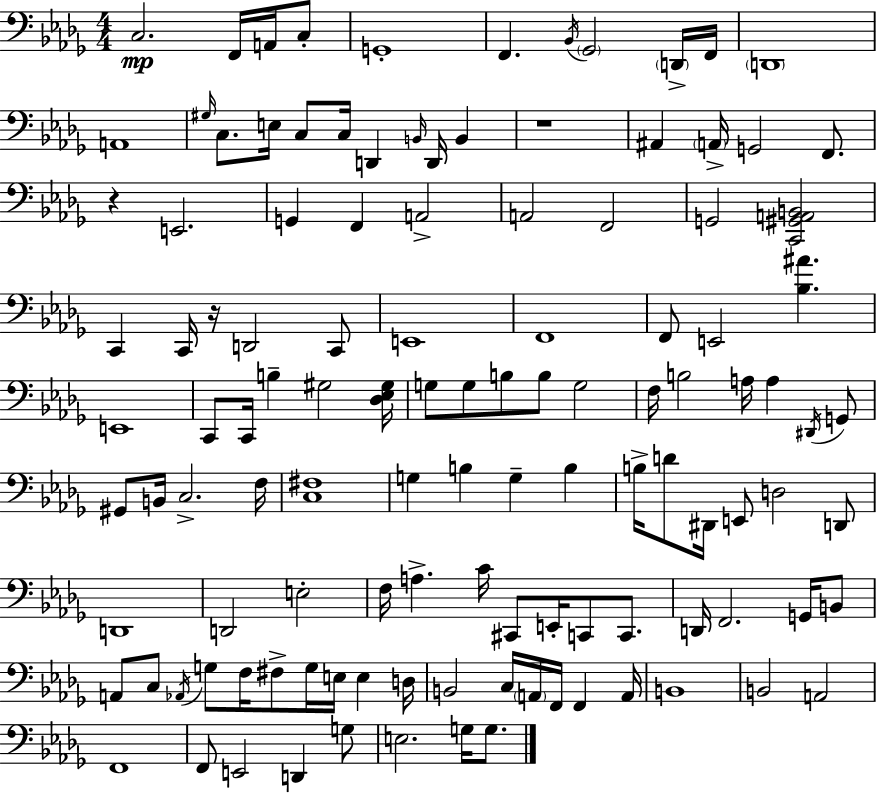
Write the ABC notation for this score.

X:1
T:
M:4/4
L:1/8
K:Bbm clef=bass
!mp!C,6 F,,/2 =A,,/2 .C, | .=G,,8 | F,,3 {/B,,/2} G,,4 !accent!=D,,/2 F,,/2 | =D,,8 |
=A,,8 | {^G,/2} C,3/2 =E,/2 C, C,/2 =D,,2 {=B,,/2} =D,,/2 =B,,2 | z8 | ^A,,2 !accent!=A,,/2 =G,,4 F,,3/2 |
z2 =E,,6 | =G,,2 F,,2 !accent!=A,,4 | =A,,4 F,,4 | =G,,4 [C,,^G,,=A,,=B,,]4 |
C,,2 C,,/2 z/2 =D,,4 C,, | =E,,8 | F,,8 | F,, =E,,4 [B,^A]3 |
=E,,8 | C,, C,,/2 !tenuto!=B,2 ^G,4 [D,E,^G,]/2 | =G, =G, =B, =B, =G,4 | F,/2 =B,4 =A,/2 =A,2 {/^D,,/2} =G,, |
^G,, =B,,/2 !accent!C,6 F,/2 | [C,^F,]8 | =G,2 =B,2 !tenuto!=G,2 =B,2 | !accent!=B,/2 =D ^D,,/2 =E,, =D,4 =D,, |
=D,,8 | =D,,4 .=E,4 | F,/2 !accent!=A,3 C/2 ^C,, .=E,,/2 =C,, =C,,3/2 | =D,,/2 F,,6 =G,,/2 =B,, |
=A,, C, {/_A,,/2} =G, F,/2 !accent!^F, =G,/2 =E,/2 =E,2 =D,/2 | =B,,4 C,/2 =A,,/2 F,,/2 F,,2 =A,,/2 | =B,,8 | =B,,4 =A,,4 |
F,,8 | F,, =E,,4 =D,,2 =G, | =E,6 =G,/2 =G,3/2 |]